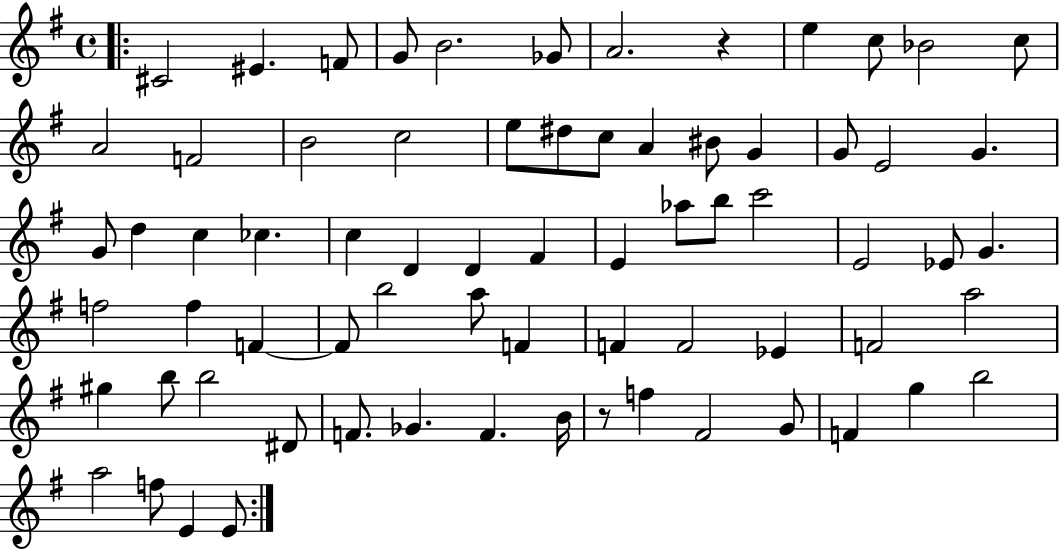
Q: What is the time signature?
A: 4/4